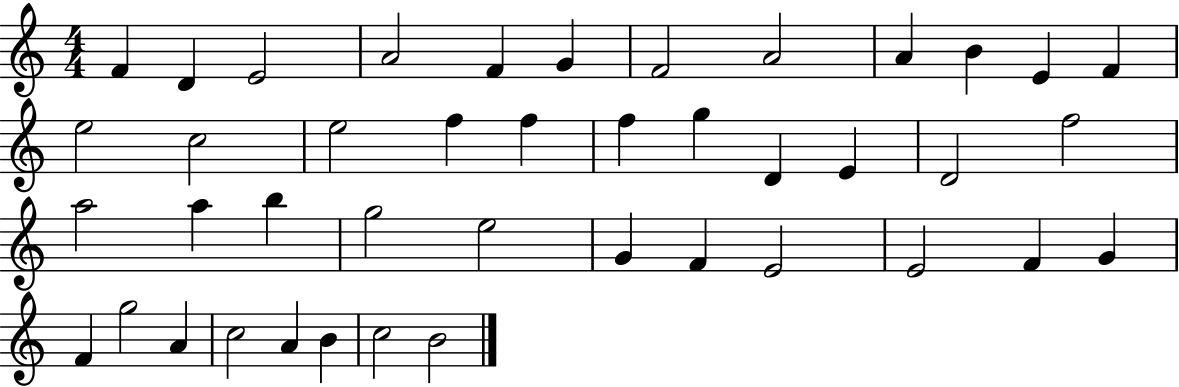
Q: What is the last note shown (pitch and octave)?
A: B4